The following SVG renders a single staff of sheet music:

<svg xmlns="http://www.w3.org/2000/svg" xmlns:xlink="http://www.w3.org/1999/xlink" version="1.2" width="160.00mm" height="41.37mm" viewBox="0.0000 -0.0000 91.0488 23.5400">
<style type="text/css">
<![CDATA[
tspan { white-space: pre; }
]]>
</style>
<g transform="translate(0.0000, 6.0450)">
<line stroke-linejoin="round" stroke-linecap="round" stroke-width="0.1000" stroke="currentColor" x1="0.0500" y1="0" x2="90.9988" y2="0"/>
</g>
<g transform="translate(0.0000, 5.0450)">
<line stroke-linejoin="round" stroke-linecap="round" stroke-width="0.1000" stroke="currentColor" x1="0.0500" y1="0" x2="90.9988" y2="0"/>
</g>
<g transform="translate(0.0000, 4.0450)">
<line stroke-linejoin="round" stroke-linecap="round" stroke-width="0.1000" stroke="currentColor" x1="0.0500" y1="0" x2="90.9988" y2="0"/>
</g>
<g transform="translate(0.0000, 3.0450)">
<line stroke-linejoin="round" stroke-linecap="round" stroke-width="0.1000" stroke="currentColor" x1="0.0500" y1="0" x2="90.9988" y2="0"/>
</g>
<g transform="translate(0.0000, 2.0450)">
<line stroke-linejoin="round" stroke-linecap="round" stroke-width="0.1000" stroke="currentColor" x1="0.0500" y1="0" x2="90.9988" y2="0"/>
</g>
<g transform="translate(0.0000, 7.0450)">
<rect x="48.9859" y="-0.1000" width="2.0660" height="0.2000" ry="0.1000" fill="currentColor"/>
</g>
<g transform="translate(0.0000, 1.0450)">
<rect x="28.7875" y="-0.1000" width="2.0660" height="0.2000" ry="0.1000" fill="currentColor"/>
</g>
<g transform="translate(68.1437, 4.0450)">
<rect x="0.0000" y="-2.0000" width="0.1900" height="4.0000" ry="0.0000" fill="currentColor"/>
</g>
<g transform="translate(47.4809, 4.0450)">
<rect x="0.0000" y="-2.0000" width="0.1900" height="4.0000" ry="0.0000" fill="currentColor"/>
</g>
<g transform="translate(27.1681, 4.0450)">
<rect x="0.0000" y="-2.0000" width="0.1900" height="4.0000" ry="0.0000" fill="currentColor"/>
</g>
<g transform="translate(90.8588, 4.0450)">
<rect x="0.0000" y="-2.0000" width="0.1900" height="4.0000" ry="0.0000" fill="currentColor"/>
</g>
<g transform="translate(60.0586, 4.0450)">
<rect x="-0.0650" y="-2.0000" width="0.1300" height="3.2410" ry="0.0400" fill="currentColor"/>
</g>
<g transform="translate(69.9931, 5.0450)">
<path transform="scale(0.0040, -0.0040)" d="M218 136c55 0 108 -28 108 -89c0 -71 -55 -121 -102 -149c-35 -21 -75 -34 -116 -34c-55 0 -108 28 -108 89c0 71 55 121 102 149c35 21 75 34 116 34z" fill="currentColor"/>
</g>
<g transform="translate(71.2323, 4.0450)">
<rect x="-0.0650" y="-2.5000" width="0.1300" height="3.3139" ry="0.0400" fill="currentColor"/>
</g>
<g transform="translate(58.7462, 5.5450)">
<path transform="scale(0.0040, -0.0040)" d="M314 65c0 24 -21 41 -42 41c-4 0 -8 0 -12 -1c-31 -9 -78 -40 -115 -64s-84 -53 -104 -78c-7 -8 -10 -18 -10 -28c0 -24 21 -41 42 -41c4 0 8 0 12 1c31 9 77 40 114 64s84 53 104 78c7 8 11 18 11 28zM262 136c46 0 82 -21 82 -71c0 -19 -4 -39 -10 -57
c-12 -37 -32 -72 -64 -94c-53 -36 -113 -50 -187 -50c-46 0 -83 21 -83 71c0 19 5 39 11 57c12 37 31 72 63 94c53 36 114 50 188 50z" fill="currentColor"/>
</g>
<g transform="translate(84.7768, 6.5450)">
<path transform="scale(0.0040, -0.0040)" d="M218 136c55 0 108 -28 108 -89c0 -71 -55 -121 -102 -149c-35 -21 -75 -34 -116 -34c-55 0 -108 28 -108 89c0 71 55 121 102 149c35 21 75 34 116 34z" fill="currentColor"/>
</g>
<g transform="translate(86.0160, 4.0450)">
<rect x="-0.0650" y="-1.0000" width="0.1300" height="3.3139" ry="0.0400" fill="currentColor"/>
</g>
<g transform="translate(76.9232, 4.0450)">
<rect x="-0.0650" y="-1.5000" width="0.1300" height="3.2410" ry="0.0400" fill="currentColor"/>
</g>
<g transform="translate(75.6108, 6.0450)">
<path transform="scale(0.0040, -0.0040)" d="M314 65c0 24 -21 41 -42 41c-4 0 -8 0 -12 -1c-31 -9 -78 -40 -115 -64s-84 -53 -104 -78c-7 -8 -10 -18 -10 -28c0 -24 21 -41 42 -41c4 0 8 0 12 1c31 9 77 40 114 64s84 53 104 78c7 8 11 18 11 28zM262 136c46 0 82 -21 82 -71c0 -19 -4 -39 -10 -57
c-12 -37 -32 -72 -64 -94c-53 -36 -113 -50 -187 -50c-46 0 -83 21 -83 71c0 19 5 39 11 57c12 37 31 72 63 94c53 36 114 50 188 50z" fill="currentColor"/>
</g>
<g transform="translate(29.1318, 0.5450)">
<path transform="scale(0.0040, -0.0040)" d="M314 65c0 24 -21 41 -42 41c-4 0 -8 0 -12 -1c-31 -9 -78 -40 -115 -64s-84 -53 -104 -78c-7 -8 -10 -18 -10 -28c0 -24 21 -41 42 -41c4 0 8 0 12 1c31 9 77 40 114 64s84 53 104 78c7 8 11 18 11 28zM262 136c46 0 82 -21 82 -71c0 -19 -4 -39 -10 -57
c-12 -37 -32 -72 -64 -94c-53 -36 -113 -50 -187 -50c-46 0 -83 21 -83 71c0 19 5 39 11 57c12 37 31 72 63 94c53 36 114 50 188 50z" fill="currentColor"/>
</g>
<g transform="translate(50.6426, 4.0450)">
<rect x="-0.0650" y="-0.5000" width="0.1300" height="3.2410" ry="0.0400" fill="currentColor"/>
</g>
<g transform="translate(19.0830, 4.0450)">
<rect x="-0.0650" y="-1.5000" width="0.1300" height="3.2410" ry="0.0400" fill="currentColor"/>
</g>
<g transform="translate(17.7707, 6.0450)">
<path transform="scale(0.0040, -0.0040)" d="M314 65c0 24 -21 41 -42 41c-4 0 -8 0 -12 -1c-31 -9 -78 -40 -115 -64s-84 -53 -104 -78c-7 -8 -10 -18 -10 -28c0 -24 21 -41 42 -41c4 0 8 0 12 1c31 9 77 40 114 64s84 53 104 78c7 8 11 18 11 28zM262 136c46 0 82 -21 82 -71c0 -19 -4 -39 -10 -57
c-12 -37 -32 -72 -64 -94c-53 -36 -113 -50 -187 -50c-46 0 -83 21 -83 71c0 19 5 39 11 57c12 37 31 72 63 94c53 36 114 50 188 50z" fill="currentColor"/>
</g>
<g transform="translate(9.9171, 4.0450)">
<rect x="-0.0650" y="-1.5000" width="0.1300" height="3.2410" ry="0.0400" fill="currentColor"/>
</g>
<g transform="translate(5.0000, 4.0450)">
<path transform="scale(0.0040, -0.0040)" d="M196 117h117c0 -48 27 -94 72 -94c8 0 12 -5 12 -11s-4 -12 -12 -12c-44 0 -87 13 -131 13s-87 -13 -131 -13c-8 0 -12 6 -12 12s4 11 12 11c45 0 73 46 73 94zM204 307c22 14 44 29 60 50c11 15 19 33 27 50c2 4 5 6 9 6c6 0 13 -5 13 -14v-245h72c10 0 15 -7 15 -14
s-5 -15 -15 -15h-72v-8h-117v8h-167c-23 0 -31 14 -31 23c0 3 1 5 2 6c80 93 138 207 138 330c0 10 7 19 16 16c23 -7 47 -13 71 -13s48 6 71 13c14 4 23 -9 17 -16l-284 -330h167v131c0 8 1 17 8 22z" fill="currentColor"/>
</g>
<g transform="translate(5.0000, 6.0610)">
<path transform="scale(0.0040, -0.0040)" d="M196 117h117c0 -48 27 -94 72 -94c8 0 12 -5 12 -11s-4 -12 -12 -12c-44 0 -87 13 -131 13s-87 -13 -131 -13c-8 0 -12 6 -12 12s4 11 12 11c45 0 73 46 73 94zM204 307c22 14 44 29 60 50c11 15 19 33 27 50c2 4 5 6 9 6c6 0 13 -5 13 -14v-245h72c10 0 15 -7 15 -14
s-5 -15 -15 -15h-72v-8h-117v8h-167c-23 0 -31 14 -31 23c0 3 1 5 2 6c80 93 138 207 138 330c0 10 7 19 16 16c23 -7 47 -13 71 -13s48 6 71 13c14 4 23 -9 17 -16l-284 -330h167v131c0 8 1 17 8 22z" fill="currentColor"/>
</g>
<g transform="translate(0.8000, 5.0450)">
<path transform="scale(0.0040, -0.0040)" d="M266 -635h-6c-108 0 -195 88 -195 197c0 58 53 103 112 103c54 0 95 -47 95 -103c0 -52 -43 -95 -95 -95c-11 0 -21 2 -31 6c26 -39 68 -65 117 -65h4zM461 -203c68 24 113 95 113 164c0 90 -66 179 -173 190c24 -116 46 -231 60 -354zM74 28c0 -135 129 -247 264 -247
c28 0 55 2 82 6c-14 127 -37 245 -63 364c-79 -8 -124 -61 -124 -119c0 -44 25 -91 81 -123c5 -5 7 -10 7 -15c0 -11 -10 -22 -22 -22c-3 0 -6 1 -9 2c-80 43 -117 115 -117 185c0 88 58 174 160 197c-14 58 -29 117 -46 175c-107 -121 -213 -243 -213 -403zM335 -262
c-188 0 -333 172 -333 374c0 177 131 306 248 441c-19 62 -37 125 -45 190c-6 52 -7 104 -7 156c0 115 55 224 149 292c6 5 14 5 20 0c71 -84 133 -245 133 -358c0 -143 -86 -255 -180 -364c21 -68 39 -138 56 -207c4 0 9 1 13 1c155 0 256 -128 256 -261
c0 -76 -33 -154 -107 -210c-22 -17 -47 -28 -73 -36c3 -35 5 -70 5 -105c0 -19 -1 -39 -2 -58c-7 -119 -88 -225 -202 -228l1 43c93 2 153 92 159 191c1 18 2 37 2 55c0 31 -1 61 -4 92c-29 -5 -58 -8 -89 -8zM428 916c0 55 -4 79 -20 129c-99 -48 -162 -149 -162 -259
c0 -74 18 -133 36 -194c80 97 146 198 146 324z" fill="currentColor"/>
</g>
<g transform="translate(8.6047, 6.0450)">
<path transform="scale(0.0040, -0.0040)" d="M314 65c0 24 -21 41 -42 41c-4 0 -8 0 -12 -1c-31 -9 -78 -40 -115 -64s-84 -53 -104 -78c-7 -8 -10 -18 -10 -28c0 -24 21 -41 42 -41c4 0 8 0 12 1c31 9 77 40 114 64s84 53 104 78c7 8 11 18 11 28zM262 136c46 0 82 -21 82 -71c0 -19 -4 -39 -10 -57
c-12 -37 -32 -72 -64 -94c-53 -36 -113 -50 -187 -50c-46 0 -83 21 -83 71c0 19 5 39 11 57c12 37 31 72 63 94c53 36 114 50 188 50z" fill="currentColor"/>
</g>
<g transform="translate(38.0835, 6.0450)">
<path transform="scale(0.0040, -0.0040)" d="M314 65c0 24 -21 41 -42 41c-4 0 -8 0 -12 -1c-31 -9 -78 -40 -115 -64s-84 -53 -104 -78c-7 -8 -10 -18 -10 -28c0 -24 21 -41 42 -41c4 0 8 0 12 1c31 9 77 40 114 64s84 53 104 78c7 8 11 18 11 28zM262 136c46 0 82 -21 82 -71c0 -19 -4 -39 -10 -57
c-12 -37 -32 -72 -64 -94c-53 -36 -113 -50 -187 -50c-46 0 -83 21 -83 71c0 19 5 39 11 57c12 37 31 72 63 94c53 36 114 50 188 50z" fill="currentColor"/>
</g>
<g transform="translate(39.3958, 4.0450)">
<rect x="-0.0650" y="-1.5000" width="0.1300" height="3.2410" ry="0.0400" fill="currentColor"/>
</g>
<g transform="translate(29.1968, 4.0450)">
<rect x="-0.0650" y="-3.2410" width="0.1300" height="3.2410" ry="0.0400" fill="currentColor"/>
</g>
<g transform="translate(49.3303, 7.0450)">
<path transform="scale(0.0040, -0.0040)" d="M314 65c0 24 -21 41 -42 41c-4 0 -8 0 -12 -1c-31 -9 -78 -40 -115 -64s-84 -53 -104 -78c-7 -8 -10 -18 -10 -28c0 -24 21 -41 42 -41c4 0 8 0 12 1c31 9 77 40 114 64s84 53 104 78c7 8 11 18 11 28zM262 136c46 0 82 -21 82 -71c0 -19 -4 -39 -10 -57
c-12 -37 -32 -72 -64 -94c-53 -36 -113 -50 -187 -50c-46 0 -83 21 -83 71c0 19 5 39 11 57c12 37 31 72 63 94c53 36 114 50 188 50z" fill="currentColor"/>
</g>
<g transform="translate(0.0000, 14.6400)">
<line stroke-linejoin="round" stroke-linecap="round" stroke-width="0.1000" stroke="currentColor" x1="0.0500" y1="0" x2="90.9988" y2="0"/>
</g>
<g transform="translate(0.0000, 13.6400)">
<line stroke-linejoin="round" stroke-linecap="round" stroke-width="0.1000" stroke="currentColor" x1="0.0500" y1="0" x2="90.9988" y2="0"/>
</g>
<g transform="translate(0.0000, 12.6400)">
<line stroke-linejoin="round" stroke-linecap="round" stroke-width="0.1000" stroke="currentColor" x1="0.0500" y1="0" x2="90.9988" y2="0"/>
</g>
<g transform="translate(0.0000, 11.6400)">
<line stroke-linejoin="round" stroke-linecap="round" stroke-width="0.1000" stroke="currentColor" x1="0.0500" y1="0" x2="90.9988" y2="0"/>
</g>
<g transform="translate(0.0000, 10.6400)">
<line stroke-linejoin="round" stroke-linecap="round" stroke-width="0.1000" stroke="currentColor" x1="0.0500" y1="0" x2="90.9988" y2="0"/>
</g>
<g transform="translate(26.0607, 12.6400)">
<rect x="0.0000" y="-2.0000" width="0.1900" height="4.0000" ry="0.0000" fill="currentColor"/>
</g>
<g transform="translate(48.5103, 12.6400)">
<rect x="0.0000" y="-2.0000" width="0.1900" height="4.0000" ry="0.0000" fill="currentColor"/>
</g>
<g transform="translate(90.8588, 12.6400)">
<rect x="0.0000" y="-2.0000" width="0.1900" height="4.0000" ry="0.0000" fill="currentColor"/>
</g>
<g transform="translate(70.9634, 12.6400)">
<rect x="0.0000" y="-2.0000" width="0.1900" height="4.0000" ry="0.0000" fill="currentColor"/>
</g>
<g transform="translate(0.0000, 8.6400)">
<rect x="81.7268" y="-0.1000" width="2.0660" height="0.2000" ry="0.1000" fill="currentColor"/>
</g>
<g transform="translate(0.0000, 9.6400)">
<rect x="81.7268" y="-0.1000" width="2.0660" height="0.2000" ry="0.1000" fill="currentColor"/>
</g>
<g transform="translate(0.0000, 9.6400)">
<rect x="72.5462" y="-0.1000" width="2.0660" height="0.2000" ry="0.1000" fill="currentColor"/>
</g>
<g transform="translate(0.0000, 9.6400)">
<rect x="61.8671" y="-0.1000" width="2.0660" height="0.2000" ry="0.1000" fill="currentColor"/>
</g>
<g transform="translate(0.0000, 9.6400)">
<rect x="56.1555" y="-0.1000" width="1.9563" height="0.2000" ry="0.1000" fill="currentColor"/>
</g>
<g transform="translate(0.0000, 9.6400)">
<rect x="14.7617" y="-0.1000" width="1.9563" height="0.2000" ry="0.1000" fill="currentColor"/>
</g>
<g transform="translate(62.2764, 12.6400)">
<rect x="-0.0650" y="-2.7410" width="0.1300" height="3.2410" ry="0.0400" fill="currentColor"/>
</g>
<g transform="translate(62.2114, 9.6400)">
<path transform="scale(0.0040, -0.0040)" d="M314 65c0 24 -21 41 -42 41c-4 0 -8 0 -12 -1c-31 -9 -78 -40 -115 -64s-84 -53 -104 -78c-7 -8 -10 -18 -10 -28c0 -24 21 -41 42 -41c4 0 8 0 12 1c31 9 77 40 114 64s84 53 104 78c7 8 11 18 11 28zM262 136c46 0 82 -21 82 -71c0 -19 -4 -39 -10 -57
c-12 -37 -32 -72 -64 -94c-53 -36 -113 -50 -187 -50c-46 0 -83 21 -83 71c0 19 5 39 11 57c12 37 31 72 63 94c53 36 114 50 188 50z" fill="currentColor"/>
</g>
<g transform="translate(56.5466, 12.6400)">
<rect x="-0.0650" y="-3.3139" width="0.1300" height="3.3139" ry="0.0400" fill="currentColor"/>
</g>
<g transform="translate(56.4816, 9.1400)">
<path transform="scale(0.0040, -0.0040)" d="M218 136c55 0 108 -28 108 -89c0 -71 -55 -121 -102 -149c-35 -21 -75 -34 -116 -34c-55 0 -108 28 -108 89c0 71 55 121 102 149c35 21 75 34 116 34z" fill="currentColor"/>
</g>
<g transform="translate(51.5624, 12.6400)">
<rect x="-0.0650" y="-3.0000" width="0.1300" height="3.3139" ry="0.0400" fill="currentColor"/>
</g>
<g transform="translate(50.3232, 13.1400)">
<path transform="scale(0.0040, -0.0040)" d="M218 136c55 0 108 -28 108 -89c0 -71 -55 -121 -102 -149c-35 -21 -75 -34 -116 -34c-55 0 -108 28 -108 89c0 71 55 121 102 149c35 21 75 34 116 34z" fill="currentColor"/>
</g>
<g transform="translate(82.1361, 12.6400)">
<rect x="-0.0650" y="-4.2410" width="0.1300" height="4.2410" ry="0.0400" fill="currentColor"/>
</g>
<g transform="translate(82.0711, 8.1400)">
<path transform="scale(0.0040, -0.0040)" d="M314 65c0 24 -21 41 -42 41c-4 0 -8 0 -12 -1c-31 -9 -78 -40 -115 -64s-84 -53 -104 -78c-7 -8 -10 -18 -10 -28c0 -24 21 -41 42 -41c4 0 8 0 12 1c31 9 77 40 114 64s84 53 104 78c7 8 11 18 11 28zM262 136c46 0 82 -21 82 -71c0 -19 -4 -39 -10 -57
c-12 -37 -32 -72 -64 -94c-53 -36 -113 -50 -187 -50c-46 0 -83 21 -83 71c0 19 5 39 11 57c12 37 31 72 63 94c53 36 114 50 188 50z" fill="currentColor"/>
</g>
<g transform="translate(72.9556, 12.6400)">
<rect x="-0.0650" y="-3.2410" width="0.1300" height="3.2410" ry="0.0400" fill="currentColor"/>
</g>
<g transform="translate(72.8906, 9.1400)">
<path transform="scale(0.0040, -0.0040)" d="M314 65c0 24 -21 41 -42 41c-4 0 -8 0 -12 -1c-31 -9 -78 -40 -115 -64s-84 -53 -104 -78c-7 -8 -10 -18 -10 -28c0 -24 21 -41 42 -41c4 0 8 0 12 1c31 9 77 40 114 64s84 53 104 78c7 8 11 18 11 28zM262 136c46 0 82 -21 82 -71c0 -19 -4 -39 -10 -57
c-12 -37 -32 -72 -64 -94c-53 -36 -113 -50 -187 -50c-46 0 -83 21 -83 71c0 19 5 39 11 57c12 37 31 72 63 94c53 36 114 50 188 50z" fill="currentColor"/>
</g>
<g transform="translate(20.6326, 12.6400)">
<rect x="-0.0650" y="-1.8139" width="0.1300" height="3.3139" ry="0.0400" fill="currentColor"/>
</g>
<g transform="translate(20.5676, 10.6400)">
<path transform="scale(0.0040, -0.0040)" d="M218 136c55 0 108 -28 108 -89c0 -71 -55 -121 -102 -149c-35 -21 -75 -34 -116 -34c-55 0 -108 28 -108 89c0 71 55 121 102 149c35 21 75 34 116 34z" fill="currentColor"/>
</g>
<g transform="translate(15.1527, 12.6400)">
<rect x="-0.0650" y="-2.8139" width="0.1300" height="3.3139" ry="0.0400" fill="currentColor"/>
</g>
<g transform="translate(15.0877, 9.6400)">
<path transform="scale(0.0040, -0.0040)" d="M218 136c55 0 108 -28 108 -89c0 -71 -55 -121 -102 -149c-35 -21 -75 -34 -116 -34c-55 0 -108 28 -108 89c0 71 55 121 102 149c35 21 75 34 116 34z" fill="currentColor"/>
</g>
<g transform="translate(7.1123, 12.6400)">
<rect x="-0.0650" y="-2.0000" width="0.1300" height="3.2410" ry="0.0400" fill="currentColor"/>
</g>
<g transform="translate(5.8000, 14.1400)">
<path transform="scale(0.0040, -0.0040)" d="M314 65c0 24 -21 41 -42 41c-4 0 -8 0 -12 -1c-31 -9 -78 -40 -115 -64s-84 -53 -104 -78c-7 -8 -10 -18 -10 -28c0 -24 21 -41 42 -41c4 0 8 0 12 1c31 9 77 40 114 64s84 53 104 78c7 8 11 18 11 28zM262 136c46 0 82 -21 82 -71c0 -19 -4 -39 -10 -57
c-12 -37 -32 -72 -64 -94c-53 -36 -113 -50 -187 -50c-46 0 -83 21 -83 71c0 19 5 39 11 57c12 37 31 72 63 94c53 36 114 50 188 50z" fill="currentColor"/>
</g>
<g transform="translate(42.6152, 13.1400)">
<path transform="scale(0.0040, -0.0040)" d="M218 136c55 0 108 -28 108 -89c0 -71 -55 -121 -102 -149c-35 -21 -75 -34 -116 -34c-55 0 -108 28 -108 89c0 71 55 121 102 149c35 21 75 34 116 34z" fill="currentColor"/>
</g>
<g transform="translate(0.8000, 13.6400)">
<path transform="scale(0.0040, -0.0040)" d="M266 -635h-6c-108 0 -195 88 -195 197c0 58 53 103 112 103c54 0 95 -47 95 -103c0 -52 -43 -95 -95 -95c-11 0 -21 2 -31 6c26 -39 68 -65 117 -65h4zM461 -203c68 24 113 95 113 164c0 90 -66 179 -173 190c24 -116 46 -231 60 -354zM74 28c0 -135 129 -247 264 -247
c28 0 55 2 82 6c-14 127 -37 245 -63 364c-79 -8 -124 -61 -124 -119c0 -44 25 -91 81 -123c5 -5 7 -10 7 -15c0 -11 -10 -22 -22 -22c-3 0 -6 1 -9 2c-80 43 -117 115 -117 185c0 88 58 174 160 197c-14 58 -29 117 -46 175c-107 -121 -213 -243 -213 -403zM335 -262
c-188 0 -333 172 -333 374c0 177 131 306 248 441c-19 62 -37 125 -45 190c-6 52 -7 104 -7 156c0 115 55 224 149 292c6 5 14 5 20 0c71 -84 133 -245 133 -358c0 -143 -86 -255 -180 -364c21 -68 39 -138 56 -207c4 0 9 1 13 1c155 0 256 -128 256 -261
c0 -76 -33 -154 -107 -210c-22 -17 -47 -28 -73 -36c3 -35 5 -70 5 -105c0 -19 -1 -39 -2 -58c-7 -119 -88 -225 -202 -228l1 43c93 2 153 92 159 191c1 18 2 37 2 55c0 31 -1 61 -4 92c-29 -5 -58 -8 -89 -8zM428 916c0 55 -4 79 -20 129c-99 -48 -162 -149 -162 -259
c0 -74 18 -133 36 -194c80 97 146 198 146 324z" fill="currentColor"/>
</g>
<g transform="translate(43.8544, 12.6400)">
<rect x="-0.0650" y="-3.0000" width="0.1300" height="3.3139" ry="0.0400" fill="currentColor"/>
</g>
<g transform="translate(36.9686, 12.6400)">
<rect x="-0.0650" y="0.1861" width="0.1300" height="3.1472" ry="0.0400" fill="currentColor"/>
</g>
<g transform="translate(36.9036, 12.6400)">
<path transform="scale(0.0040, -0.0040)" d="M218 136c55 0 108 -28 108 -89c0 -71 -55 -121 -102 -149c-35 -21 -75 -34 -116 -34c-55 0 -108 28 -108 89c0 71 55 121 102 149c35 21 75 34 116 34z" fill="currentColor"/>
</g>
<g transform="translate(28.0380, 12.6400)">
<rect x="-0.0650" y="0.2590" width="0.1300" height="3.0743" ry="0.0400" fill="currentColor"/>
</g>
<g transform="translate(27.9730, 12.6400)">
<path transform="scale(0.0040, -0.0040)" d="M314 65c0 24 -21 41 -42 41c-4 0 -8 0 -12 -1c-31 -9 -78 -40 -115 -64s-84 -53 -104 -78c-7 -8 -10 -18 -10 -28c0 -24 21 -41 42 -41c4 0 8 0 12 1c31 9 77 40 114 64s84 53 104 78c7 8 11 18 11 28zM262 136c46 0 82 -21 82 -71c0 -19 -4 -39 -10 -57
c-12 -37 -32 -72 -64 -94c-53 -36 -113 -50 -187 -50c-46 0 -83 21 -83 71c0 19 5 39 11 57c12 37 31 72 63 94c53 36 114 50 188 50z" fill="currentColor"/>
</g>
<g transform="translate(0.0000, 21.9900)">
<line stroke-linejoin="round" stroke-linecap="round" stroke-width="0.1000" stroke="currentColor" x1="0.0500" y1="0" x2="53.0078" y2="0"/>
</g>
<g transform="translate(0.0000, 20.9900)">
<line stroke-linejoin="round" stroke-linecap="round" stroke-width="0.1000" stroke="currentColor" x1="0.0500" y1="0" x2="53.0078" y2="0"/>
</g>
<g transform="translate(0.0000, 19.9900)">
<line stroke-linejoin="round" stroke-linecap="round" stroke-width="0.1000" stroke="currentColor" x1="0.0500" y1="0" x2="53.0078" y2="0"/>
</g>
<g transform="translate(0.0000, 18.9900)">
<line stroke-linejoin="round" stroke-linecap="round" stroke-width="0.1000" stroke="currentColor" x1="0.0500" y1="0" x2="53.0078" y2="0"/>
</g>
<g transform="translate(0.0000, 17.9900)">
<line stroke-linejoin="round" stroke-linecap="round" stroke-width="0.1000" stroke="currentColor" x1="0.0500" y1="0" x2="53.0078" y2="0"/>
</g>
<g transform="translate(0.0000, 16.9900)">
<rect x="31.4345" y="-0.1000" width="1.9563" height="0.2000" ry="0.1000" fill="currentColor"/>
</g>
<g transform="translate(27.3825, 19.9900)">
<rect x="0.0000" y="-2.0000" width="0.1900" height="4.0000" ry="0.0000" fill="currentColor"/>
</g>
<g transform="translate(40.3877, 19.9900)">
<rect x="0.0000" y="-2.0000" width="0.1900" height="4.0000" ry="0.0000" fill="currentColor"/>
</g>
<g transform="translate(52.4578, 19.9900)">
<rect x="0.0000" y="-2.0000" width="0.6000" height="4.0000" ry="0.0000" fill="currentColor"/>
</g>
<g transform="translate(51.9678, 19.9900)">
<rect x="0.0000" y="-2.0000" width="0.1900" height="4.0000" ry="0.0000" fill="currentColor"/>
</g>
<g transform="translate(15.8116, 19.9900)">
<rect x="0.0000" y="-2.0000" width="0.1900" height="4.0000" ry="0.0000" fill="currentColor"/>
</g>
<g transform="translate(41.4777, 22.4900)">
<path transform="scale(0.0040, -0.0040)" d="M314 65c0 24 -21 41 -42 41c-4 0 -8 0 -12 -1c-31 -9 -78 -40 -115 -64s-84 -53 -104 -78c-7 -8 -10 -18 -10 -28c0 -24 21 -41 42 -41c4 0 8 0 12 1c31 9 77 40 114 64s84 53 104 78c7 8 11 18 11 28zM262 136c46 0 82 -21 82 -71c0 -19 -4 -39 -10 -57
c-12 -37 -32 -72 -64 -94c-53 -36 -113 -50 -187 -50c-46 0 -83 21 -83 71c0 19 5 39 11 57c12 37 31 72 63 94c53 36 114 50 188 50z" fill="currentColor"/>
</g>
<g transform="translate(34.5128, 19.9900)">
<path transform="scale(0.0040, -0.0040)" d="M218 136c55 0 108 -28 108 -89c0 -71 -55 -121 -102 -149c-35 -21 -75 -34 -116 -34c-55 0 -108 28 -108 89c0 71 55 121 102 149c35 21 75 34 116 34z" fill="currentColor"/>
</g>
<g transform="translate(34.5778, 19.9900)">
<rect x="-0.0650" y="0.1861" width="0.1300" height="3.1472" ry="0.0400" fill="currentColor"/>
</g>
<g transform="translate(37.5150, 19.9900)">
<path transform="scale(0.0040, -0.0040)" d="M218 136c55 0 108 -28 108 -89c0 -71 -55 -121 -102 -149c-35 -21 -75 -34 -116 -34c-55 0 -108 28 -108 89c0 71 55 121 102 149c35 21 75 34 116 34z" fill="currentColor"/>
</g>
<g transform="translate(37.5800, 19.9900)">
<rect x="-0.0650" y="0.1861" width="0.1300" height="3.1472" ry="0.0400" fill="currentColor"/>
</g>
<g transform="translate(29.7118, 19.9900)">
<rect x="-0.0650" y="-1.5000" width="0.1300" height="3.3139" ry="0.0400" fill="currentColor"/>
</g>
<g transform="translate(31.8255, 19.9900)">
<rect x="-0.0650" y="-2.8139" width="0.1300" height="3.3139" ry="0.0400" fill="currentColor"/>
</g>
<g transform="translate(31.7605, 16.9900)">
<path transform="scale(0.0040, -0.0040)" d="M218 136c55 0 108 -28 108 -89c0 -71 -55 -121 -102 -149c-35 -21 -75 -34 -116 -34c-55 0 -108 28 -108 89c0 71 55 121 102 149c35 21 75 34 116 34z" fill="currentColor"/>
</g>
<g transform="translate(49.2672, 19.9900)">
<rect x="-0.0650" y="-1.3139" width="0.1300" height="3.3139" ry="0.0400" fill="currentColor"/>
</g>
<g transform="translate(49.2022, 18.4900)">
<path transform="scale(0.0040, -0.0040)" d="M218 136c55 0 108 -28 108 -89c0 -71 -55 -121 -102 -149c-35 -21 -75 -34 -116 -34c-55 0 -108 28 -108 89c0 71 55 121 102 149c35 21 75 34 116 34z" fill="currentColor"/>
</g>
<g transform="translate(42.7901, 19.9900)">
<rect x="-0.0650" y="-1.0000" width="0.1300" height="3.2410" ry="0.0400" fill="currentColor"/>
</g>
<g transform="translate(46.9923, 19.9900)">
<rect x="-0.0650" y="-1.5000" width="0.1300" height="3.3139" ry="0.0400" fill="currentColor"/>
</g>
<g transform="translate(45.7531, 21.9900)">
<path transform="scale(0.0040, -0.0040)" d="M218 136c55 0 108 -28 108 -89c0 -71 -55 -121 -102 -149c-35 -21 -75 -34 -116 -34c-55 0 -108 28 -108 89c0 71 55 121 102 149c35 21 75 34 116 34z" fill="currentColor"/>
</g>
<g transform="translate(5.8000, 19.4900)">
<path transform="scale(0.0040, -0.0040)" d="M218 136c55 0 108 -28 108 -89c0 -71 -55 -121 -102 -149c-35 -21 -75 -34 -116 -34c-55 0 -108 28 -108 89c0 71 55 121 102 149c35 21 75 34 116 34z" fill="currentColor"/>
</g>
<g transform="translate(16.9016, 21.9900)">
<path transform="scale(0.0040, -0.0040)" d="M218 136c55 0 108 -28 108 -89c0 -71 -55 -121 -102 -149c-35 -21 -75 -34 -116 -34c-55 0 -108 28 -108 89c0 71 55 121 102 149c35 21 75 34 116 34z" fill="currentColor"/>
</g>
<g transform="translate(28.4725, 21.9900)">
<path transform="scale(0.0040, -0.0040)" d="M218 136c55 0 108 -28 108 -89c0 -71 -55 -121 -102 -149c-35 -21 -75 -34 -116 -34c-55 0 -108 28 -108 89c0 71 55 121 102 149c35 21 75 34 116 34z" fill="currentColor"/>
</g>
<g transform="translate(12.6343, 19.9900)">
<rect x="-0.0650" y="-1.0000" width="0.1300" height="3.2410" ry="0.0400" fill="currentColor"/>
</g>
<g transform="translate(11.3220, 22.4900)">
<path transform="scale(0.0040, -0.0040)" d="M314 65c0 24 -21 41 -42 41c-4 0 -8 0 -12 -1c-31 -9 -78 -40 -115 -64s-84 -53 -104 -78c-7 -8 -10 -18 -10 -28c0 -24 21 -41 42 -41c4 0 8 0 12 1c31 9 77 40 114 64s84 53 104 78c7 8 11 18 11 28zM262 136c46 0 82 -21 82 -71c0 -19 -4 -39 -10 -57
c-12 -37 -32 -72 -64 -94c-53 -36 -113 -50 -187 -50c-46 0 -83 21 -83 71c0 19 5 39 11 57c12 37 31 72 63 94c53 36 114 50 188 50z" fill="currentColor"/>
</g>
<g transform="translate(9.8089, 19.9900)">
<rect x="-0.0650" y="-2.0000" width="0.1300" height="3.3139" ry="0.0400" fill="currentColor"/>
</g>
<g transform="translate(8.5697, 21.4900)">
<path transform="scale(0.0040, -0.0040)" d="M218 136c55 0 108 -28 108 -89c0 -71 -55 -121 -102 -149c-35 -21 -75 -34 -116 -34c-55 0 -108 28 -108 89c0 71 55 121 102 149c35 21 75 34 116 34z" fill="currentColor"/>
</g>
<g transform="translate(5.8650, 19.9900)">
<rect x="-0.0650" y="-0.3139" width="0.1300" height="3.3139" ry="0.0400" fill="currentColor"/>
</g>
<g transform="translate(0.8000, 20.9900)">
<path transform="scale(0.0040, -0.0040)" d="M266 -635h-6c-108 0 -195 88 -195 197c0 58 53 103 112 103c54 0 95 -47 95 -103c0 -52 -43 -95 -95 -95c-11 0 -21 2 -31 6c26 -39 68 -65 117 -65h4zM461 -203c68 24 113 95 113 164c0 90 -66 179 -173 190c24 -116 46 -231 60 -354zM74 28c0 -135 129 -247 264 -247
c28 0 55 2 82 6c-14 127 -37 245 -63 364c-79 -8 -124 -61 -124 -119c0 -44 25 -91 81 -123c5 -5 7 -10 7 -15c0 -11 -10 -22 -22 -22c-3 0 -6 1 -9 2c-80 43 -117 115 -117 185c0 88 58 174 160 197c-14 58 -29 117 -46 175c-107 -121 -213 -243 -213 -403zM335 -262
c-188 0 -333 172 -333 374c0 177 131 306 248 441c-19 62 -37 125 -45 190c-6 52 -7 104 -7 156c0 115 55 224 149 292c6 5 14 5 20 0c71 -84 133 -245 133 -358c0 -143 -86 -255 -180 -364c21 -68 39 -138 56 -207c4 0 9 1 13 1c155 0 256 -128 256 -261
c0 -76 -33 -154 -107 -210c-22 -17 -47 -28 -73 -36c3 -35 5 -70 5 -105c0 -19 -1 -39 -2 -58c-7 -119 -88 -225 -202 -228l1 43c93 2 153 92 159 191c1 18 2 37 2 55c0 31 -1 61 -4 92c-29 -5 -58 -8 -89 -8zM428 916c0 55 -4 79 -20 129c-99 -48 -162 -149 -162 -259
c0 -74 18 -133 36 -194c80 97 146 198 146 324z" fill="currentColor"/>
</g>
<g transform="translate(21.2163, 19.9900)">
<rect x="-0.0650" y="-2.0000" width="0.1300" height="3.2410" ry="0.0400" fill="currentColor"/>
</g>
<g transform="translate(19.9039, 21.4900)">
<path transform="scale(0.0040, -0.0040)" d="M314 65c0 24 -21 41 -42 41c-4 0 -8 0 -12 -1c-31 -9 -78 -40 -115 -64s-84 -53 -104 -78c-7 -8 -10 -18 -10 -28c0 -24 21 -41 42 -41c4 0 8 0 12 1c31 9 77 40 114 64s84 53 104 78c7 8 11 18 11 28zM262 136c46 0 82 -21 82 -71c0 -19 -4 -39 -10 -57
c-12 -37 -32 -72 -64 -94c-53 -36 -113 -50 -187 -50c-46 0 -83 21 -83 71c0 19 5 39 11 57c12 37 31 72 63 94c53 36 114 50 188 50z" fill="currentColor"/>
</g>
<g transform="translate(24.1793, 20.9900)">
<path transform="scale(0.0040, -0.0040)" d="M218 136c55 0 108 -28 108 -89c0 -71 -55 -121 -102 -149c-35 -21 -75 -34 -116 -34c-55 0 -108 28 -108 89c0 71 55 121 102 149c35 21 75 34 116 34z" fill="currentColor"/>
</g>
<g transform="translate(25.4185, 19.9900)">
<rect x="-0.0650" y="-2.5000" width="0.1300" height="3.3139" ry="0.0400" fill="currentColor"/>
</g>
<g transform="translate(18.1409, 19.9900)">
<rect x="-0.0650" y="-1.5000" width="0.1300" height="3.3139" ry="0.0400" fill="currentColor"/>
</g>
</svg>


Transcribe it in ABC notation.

X:1
T:
M:4/4
L:1/8
K:C
E4 E4 | b4 E4 | C4 F4 | G2 E4 D2 |
F4 a2 f2 | B4 B2 A2 | A2 b2 a4 | b4 d'4 |
c2 F2 D4 | E2 F4 G2 | E2 a2 B2 B2 | D4 E2 e2 |]